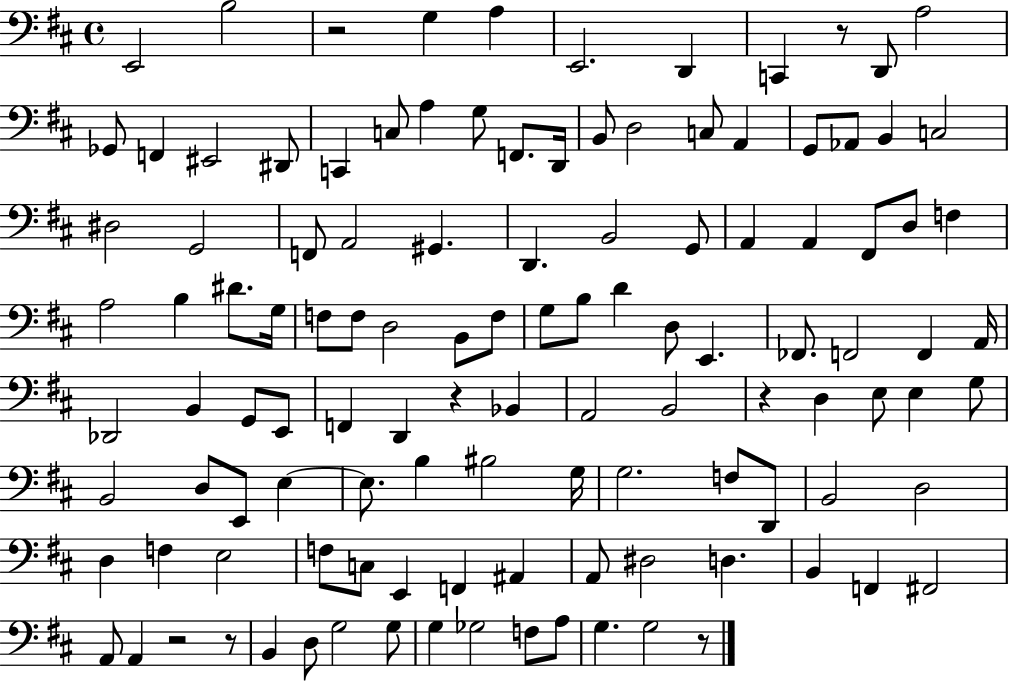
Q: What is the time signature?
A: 4/4